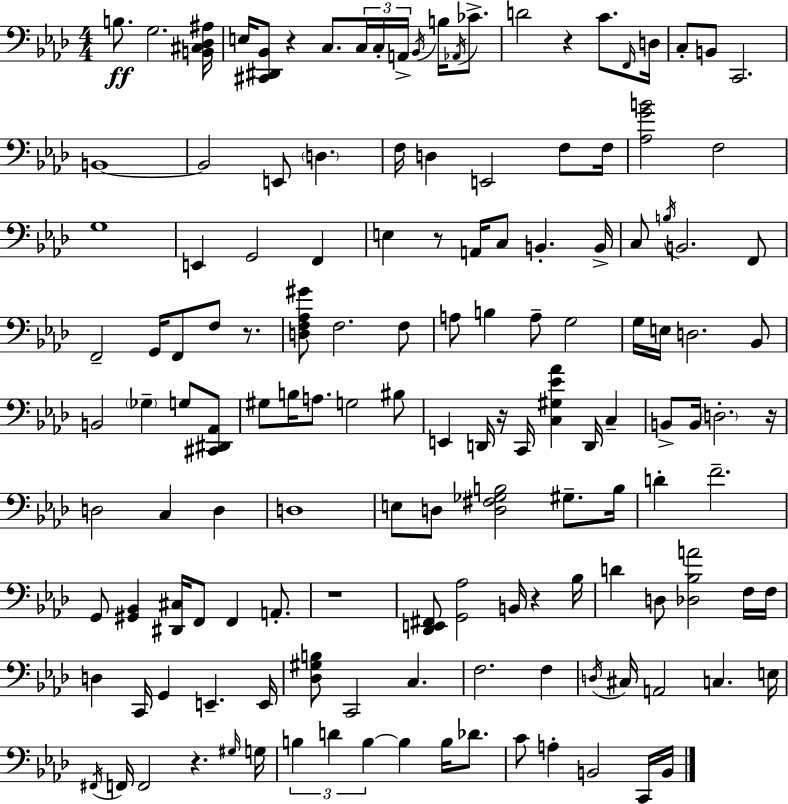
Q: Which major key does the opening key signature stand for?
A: Ab major